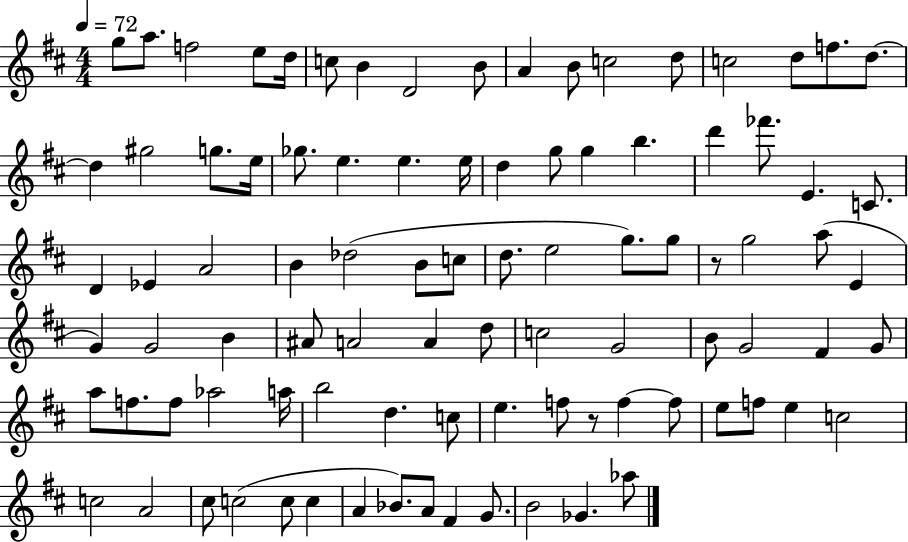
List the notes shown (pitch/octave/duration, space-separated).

G5/e A5/e. F5/h E5/e D5/s C5/e B4/q D4/h B4/e A4/q B4/e C5/h D5/e C5/h D5/e F5/e. D5/e. D5/q G#5/h G5/e. E5/s Gb5/e. E5/q. E5/q. E5/s D5/q G5/e G5/q B5/q. D6/q Fb6/e. E4/q. C4/e. D4/q Eb4/q A4/h B4/q Db5/h B4/e C5/e D5/e. E5/h G5/e. G5/e R/e G5/h A5/e E4/q G4/q G4/h B4/q A#4/e A4/h A4/q D5/e C5/h G4/h B4/e G4/h F#4/q G4/e A5/e F5/e. F5/e Ab5/h A5/s B5/h D5/q. C5/e E5/q. F5/e R/e F5/q F5/e E5/e F5/e E5/q C5/h C5/h A4/h C#5/e C5/h C5/e C5/q A4/q Bb4/e. A4/e F#4/q G4/e. B4/h Gb4/q. Ab5/e